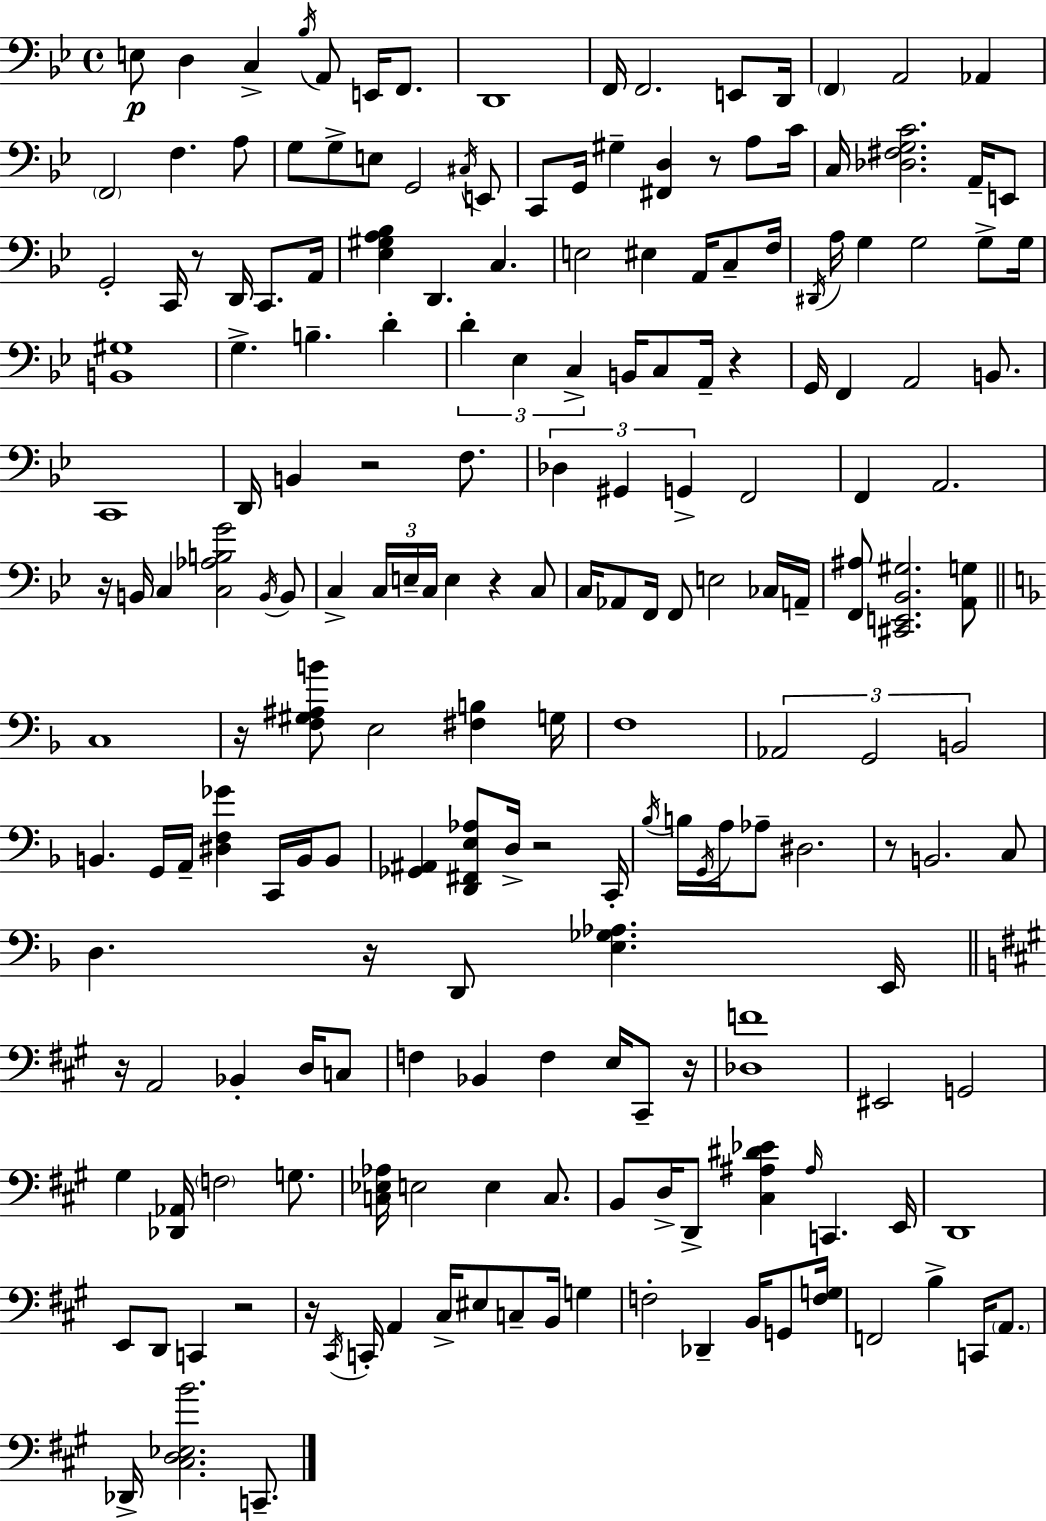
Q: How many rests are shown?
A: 14